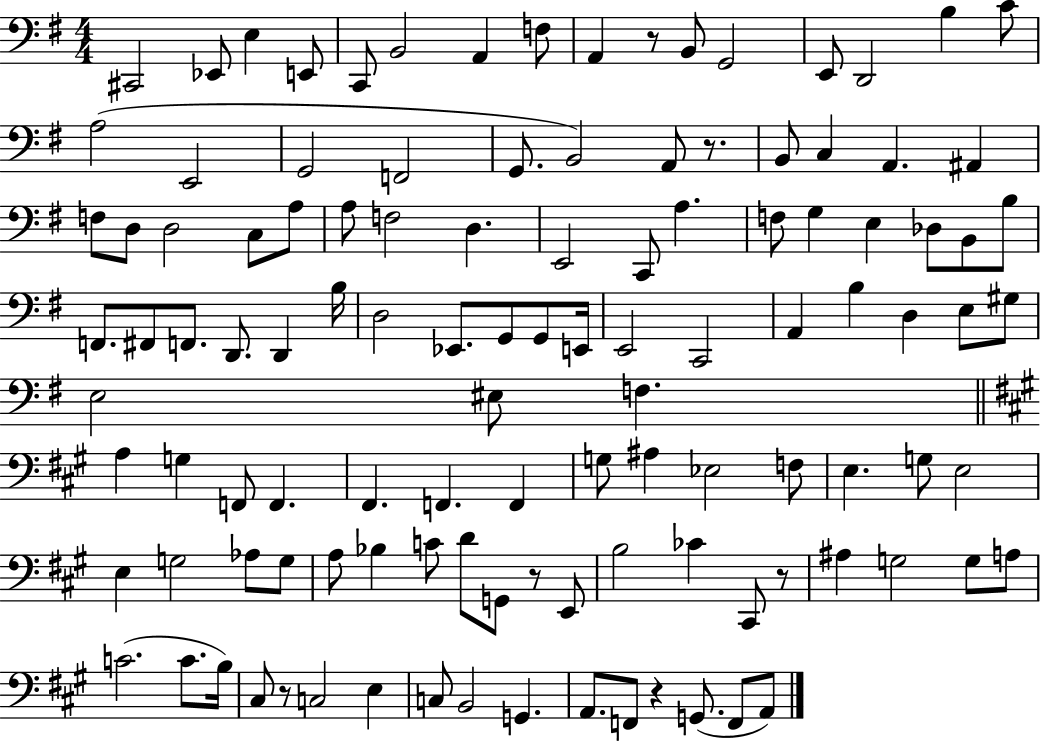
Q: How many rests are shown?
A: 6